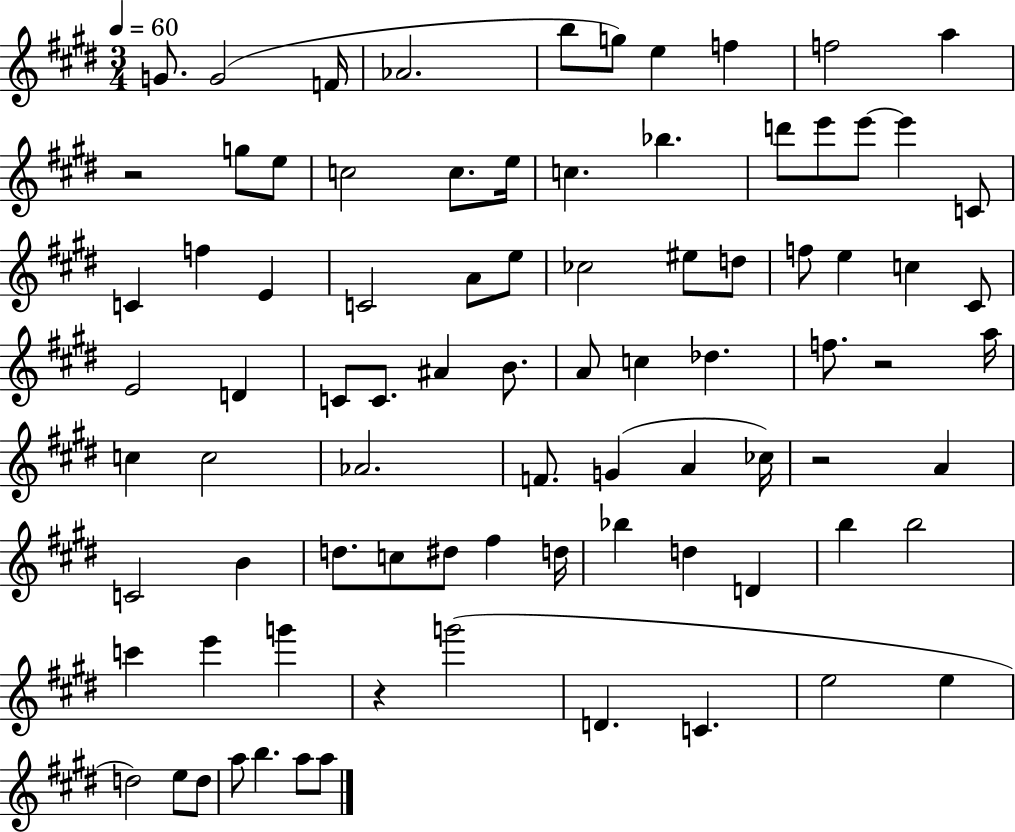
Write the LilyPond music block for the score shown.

{
  \clef treble
  \numericTimeSignature
  \time 3/4
  \key e \major
  \tempo 4 = 60
  g'8. g'2( f'16 | aes'2. | b''8 g''8) e''4 f''4 | f''2 a''4 | \break r2 g''8 e''8 | c''2 c''8. e''16 | c''4. bes''4. | d'''8 e'''8 e'''8~ e'''4 c'8 | \break c'4 f''4 e'4 | c'2 a'8 e''8 | ces''2 eis''8 d''8 | f''8 e''4 c''4 cis'8 | \break e'2 d'4 | c'8 c'8. ais'4 b'8. | a'8 c''4 des''4. | f''8. r2 a''16 | \break c''4 c''2 | aes'2. | f'8. g'4( a'4 ces''16) | r2 a'4 | \break c'2 b'4 | d''8. c''8 dis''8 fis''4 d''16 | bes''4 d''4 d'4 | b''4 b''2 | \break c'''4 e'''4 g'''4 | r4 g'''2( | d'4. c'4. | e''2 e''4 | \break d''2) e''8 d''8 | a''8 b''4. a''8 a''8 | \bar "|."
}